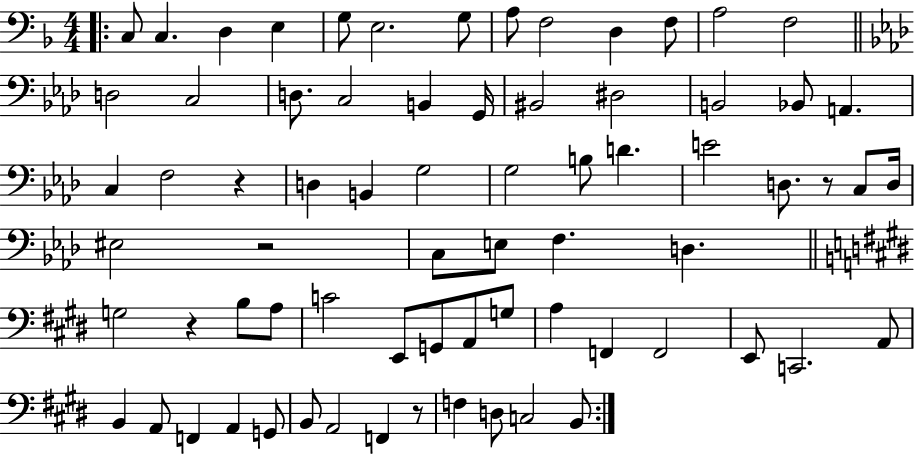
{
  \clef bass
  \numericTimeSignature
  \time 4/4
  \key f \major
  \repeat volta 2 { \bar ".|:" c8 c4. d4 e4 | g8 e2. g8 | a8 f2 d4 f8 | a2 f2 | \break \bar "||" \break \key aes \major d2 c2 | d8. c2 b,4 g,16 | bis,2 dis2 | b,2 bes,8 a,4. | \break c4 f2 r4 | d4 b,4 g2 | g2 b8 d'4. | e'2 d8. r8 c8 d16 | \break eis2 r2 | c8 e8 f4. d4. | \bar "||" \break \key e \major g2 r4 b8 a8 | c'2 e,8 g,8 a,8 g8 | a4 f,4 f,2 | e,8 c,2. a,8 | \break b,4 a,8 f,4 a,4 g,8 | b,8 a,2 f,4 r8 | f4 d8 c2 b,8 | }
}